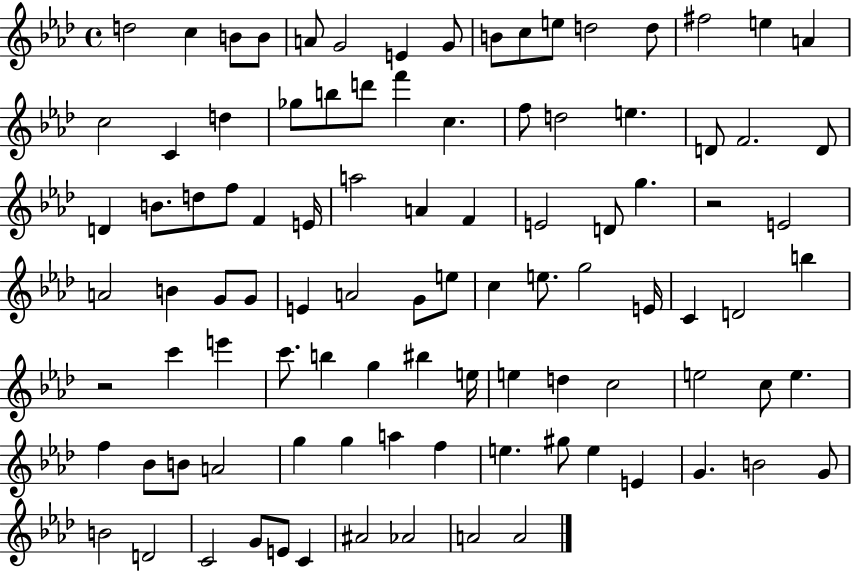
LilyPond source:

{
  \clef treble
  \time 4/4
  \defaultTimeSignature
  \key aes \major
  d''2 c''4 b'8 b'8 | a'8 g'2 e'4 g'8 | b'8 c''8 e''8 d''2 d''8 | fis''2 e''4 a'4 | \break c''2 c'4 d''4 | ges''8 b''8 d'''8 f'''4 c''4. | f''8 d''2 e''4. | d'8 f'2. d'8 | \break d'4 b'8. d''8 f''8 f'4 e'16 | a''2 a'4 f'4 | e'2 d'8 g''4. | r2 e'2 | \break a'2 b'4 g'8 g'8 | e'4 a'2 g'8 e''8 | c''4 e''8. g''2 e'16 | c'4 d'2 b''4 | \break r2 c'''4 e'''4 | c'''8. b''4 g''4 bis''4 e''16 | e''4 d''4 c''2 | e''2 c''8 e''4. | \break f''4 bes'8 b'8 a'2 | g''4 g''4 a''4 f''4 | e''4. gis''8 e''4 e'4 | g'4. b'2 g'8 | \break b'2 d'2 | c'2 g'8 e'8 c'4 | ais'2 aes'2 | a'2 a'2 | \break \bar "|."
}